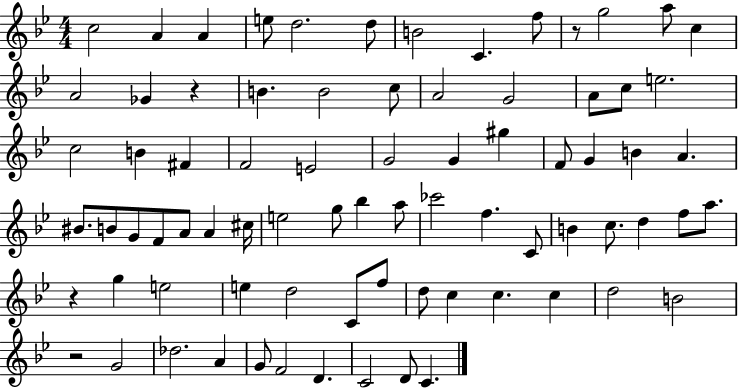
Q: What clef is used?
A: treble